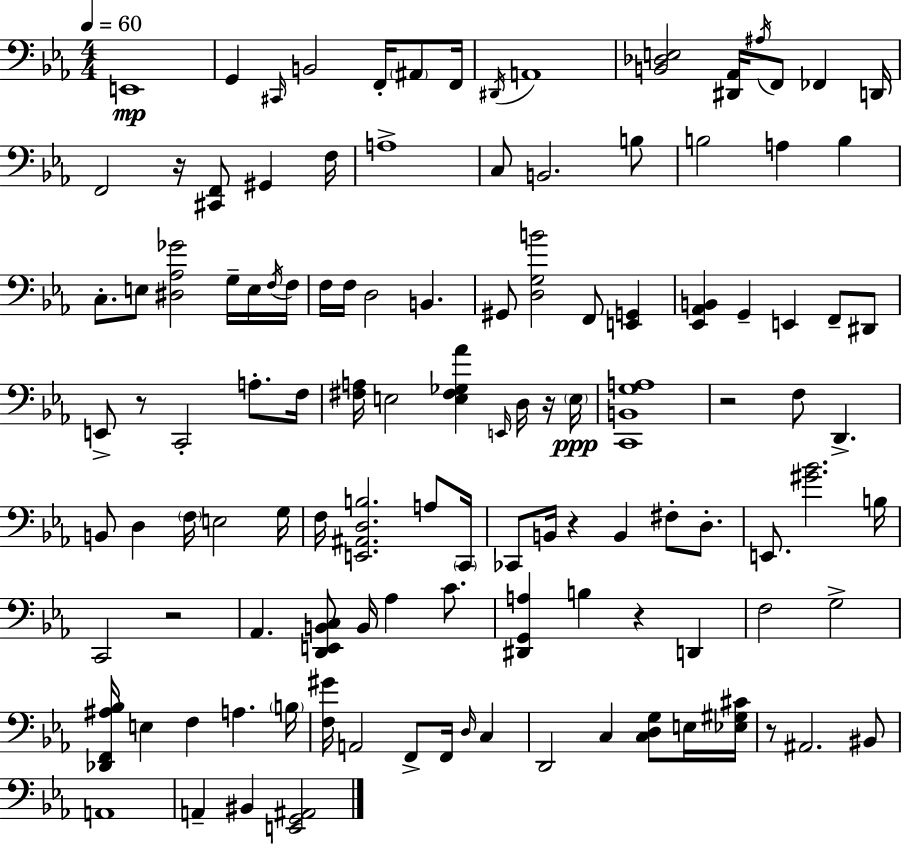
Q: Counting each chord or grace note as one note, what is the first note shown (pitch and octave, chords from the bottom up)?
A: E2